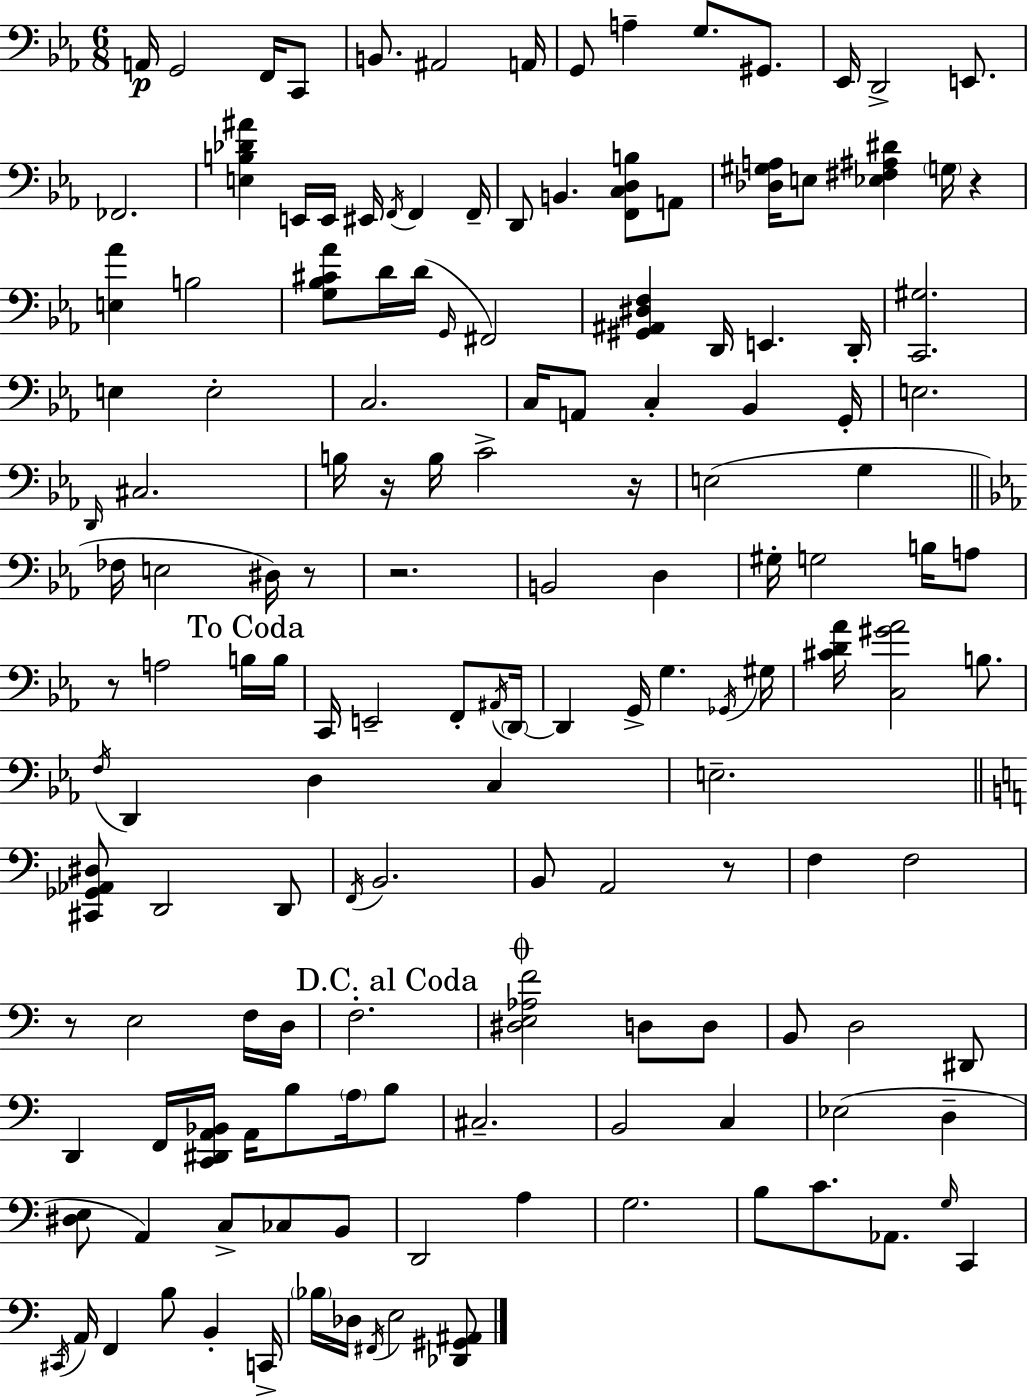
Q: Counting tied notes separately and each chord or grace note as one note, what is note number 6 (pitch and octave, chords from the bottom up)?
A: A#2